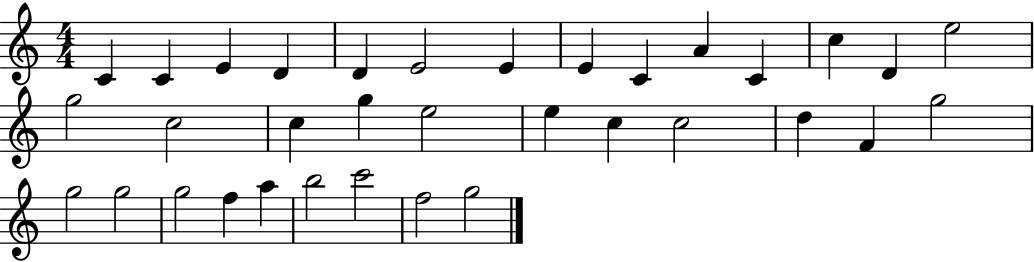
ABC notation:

X:1
T:
M:4/4
L:1/8
K:C
C2 C2 E2 D2 | D2 E4 E2 | E2 C2 A2 C2 | c2 D2 e4 |
g4 c4 | c2 g2 e4 | e2 c2 c4 | d2 F2 g4 |
g4 g4 | g4 f2 a2 | b4 c'4 | f4 g4 |]